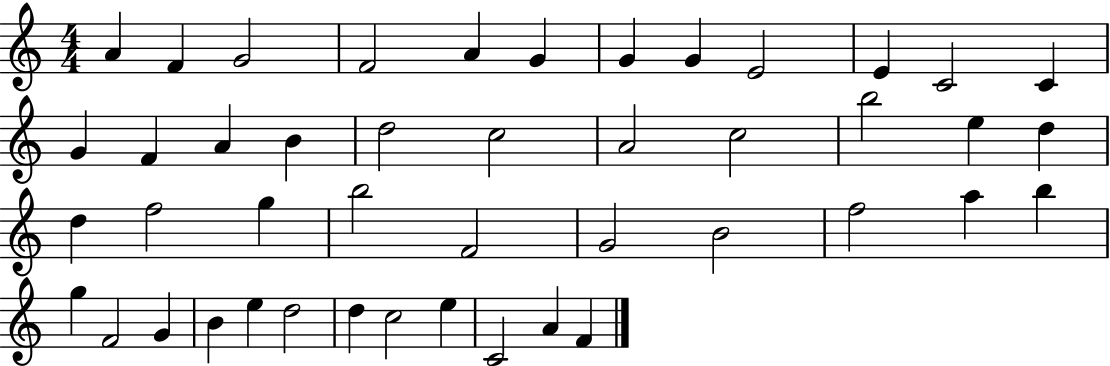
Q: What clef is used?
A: treble